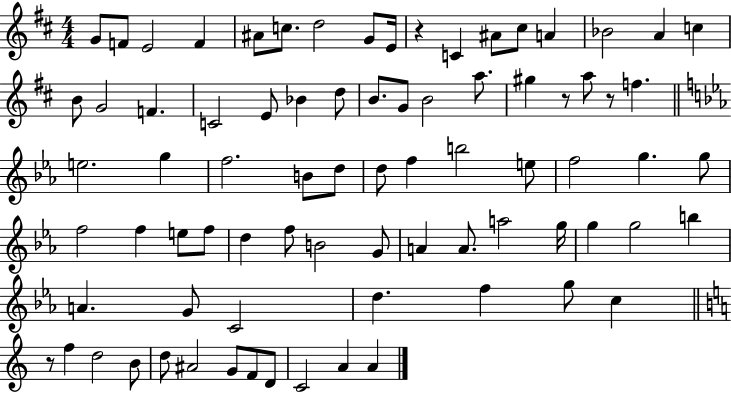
{
  \clef treble
  \numericTimeSignature
  \time 4/4
  \key d \major
  g'8 f'8 e'2 f'4 | ais'8 c''8. d''2 g'8 e'16 | r4 c'4 ais'8 cis''8 a'4 | bes'2 a'4 c''4 | \break b'8 g'2 f'4. | c'2 e'8 bes'4 d''8 | b'8. g'8 b'2 a''8. | gis''4 r8 a''8 r8 f''4. | \break \bar "||" \break \key c \minor e''2. g''4 | f''2. b'8 d''8 | d''8 f''4 b''2 e''8 | f''2 g''4. g''8 | \break f''2 f''4 e''8 f''8 | d''4 f''8 b'2 g'8 | a'4 a'8. a''2 g''16 | g''4 g''2 b''4 | \break a'4. g'8 c'2 | d''4. f''4 g''8 c''4 | \bar "||" \break \key a \minor r8 f''4 d''2 b'8 | d''8 ais'2 g'8 f'8 d'8 | c'2 a'4 a'4 | \bar "|."
}